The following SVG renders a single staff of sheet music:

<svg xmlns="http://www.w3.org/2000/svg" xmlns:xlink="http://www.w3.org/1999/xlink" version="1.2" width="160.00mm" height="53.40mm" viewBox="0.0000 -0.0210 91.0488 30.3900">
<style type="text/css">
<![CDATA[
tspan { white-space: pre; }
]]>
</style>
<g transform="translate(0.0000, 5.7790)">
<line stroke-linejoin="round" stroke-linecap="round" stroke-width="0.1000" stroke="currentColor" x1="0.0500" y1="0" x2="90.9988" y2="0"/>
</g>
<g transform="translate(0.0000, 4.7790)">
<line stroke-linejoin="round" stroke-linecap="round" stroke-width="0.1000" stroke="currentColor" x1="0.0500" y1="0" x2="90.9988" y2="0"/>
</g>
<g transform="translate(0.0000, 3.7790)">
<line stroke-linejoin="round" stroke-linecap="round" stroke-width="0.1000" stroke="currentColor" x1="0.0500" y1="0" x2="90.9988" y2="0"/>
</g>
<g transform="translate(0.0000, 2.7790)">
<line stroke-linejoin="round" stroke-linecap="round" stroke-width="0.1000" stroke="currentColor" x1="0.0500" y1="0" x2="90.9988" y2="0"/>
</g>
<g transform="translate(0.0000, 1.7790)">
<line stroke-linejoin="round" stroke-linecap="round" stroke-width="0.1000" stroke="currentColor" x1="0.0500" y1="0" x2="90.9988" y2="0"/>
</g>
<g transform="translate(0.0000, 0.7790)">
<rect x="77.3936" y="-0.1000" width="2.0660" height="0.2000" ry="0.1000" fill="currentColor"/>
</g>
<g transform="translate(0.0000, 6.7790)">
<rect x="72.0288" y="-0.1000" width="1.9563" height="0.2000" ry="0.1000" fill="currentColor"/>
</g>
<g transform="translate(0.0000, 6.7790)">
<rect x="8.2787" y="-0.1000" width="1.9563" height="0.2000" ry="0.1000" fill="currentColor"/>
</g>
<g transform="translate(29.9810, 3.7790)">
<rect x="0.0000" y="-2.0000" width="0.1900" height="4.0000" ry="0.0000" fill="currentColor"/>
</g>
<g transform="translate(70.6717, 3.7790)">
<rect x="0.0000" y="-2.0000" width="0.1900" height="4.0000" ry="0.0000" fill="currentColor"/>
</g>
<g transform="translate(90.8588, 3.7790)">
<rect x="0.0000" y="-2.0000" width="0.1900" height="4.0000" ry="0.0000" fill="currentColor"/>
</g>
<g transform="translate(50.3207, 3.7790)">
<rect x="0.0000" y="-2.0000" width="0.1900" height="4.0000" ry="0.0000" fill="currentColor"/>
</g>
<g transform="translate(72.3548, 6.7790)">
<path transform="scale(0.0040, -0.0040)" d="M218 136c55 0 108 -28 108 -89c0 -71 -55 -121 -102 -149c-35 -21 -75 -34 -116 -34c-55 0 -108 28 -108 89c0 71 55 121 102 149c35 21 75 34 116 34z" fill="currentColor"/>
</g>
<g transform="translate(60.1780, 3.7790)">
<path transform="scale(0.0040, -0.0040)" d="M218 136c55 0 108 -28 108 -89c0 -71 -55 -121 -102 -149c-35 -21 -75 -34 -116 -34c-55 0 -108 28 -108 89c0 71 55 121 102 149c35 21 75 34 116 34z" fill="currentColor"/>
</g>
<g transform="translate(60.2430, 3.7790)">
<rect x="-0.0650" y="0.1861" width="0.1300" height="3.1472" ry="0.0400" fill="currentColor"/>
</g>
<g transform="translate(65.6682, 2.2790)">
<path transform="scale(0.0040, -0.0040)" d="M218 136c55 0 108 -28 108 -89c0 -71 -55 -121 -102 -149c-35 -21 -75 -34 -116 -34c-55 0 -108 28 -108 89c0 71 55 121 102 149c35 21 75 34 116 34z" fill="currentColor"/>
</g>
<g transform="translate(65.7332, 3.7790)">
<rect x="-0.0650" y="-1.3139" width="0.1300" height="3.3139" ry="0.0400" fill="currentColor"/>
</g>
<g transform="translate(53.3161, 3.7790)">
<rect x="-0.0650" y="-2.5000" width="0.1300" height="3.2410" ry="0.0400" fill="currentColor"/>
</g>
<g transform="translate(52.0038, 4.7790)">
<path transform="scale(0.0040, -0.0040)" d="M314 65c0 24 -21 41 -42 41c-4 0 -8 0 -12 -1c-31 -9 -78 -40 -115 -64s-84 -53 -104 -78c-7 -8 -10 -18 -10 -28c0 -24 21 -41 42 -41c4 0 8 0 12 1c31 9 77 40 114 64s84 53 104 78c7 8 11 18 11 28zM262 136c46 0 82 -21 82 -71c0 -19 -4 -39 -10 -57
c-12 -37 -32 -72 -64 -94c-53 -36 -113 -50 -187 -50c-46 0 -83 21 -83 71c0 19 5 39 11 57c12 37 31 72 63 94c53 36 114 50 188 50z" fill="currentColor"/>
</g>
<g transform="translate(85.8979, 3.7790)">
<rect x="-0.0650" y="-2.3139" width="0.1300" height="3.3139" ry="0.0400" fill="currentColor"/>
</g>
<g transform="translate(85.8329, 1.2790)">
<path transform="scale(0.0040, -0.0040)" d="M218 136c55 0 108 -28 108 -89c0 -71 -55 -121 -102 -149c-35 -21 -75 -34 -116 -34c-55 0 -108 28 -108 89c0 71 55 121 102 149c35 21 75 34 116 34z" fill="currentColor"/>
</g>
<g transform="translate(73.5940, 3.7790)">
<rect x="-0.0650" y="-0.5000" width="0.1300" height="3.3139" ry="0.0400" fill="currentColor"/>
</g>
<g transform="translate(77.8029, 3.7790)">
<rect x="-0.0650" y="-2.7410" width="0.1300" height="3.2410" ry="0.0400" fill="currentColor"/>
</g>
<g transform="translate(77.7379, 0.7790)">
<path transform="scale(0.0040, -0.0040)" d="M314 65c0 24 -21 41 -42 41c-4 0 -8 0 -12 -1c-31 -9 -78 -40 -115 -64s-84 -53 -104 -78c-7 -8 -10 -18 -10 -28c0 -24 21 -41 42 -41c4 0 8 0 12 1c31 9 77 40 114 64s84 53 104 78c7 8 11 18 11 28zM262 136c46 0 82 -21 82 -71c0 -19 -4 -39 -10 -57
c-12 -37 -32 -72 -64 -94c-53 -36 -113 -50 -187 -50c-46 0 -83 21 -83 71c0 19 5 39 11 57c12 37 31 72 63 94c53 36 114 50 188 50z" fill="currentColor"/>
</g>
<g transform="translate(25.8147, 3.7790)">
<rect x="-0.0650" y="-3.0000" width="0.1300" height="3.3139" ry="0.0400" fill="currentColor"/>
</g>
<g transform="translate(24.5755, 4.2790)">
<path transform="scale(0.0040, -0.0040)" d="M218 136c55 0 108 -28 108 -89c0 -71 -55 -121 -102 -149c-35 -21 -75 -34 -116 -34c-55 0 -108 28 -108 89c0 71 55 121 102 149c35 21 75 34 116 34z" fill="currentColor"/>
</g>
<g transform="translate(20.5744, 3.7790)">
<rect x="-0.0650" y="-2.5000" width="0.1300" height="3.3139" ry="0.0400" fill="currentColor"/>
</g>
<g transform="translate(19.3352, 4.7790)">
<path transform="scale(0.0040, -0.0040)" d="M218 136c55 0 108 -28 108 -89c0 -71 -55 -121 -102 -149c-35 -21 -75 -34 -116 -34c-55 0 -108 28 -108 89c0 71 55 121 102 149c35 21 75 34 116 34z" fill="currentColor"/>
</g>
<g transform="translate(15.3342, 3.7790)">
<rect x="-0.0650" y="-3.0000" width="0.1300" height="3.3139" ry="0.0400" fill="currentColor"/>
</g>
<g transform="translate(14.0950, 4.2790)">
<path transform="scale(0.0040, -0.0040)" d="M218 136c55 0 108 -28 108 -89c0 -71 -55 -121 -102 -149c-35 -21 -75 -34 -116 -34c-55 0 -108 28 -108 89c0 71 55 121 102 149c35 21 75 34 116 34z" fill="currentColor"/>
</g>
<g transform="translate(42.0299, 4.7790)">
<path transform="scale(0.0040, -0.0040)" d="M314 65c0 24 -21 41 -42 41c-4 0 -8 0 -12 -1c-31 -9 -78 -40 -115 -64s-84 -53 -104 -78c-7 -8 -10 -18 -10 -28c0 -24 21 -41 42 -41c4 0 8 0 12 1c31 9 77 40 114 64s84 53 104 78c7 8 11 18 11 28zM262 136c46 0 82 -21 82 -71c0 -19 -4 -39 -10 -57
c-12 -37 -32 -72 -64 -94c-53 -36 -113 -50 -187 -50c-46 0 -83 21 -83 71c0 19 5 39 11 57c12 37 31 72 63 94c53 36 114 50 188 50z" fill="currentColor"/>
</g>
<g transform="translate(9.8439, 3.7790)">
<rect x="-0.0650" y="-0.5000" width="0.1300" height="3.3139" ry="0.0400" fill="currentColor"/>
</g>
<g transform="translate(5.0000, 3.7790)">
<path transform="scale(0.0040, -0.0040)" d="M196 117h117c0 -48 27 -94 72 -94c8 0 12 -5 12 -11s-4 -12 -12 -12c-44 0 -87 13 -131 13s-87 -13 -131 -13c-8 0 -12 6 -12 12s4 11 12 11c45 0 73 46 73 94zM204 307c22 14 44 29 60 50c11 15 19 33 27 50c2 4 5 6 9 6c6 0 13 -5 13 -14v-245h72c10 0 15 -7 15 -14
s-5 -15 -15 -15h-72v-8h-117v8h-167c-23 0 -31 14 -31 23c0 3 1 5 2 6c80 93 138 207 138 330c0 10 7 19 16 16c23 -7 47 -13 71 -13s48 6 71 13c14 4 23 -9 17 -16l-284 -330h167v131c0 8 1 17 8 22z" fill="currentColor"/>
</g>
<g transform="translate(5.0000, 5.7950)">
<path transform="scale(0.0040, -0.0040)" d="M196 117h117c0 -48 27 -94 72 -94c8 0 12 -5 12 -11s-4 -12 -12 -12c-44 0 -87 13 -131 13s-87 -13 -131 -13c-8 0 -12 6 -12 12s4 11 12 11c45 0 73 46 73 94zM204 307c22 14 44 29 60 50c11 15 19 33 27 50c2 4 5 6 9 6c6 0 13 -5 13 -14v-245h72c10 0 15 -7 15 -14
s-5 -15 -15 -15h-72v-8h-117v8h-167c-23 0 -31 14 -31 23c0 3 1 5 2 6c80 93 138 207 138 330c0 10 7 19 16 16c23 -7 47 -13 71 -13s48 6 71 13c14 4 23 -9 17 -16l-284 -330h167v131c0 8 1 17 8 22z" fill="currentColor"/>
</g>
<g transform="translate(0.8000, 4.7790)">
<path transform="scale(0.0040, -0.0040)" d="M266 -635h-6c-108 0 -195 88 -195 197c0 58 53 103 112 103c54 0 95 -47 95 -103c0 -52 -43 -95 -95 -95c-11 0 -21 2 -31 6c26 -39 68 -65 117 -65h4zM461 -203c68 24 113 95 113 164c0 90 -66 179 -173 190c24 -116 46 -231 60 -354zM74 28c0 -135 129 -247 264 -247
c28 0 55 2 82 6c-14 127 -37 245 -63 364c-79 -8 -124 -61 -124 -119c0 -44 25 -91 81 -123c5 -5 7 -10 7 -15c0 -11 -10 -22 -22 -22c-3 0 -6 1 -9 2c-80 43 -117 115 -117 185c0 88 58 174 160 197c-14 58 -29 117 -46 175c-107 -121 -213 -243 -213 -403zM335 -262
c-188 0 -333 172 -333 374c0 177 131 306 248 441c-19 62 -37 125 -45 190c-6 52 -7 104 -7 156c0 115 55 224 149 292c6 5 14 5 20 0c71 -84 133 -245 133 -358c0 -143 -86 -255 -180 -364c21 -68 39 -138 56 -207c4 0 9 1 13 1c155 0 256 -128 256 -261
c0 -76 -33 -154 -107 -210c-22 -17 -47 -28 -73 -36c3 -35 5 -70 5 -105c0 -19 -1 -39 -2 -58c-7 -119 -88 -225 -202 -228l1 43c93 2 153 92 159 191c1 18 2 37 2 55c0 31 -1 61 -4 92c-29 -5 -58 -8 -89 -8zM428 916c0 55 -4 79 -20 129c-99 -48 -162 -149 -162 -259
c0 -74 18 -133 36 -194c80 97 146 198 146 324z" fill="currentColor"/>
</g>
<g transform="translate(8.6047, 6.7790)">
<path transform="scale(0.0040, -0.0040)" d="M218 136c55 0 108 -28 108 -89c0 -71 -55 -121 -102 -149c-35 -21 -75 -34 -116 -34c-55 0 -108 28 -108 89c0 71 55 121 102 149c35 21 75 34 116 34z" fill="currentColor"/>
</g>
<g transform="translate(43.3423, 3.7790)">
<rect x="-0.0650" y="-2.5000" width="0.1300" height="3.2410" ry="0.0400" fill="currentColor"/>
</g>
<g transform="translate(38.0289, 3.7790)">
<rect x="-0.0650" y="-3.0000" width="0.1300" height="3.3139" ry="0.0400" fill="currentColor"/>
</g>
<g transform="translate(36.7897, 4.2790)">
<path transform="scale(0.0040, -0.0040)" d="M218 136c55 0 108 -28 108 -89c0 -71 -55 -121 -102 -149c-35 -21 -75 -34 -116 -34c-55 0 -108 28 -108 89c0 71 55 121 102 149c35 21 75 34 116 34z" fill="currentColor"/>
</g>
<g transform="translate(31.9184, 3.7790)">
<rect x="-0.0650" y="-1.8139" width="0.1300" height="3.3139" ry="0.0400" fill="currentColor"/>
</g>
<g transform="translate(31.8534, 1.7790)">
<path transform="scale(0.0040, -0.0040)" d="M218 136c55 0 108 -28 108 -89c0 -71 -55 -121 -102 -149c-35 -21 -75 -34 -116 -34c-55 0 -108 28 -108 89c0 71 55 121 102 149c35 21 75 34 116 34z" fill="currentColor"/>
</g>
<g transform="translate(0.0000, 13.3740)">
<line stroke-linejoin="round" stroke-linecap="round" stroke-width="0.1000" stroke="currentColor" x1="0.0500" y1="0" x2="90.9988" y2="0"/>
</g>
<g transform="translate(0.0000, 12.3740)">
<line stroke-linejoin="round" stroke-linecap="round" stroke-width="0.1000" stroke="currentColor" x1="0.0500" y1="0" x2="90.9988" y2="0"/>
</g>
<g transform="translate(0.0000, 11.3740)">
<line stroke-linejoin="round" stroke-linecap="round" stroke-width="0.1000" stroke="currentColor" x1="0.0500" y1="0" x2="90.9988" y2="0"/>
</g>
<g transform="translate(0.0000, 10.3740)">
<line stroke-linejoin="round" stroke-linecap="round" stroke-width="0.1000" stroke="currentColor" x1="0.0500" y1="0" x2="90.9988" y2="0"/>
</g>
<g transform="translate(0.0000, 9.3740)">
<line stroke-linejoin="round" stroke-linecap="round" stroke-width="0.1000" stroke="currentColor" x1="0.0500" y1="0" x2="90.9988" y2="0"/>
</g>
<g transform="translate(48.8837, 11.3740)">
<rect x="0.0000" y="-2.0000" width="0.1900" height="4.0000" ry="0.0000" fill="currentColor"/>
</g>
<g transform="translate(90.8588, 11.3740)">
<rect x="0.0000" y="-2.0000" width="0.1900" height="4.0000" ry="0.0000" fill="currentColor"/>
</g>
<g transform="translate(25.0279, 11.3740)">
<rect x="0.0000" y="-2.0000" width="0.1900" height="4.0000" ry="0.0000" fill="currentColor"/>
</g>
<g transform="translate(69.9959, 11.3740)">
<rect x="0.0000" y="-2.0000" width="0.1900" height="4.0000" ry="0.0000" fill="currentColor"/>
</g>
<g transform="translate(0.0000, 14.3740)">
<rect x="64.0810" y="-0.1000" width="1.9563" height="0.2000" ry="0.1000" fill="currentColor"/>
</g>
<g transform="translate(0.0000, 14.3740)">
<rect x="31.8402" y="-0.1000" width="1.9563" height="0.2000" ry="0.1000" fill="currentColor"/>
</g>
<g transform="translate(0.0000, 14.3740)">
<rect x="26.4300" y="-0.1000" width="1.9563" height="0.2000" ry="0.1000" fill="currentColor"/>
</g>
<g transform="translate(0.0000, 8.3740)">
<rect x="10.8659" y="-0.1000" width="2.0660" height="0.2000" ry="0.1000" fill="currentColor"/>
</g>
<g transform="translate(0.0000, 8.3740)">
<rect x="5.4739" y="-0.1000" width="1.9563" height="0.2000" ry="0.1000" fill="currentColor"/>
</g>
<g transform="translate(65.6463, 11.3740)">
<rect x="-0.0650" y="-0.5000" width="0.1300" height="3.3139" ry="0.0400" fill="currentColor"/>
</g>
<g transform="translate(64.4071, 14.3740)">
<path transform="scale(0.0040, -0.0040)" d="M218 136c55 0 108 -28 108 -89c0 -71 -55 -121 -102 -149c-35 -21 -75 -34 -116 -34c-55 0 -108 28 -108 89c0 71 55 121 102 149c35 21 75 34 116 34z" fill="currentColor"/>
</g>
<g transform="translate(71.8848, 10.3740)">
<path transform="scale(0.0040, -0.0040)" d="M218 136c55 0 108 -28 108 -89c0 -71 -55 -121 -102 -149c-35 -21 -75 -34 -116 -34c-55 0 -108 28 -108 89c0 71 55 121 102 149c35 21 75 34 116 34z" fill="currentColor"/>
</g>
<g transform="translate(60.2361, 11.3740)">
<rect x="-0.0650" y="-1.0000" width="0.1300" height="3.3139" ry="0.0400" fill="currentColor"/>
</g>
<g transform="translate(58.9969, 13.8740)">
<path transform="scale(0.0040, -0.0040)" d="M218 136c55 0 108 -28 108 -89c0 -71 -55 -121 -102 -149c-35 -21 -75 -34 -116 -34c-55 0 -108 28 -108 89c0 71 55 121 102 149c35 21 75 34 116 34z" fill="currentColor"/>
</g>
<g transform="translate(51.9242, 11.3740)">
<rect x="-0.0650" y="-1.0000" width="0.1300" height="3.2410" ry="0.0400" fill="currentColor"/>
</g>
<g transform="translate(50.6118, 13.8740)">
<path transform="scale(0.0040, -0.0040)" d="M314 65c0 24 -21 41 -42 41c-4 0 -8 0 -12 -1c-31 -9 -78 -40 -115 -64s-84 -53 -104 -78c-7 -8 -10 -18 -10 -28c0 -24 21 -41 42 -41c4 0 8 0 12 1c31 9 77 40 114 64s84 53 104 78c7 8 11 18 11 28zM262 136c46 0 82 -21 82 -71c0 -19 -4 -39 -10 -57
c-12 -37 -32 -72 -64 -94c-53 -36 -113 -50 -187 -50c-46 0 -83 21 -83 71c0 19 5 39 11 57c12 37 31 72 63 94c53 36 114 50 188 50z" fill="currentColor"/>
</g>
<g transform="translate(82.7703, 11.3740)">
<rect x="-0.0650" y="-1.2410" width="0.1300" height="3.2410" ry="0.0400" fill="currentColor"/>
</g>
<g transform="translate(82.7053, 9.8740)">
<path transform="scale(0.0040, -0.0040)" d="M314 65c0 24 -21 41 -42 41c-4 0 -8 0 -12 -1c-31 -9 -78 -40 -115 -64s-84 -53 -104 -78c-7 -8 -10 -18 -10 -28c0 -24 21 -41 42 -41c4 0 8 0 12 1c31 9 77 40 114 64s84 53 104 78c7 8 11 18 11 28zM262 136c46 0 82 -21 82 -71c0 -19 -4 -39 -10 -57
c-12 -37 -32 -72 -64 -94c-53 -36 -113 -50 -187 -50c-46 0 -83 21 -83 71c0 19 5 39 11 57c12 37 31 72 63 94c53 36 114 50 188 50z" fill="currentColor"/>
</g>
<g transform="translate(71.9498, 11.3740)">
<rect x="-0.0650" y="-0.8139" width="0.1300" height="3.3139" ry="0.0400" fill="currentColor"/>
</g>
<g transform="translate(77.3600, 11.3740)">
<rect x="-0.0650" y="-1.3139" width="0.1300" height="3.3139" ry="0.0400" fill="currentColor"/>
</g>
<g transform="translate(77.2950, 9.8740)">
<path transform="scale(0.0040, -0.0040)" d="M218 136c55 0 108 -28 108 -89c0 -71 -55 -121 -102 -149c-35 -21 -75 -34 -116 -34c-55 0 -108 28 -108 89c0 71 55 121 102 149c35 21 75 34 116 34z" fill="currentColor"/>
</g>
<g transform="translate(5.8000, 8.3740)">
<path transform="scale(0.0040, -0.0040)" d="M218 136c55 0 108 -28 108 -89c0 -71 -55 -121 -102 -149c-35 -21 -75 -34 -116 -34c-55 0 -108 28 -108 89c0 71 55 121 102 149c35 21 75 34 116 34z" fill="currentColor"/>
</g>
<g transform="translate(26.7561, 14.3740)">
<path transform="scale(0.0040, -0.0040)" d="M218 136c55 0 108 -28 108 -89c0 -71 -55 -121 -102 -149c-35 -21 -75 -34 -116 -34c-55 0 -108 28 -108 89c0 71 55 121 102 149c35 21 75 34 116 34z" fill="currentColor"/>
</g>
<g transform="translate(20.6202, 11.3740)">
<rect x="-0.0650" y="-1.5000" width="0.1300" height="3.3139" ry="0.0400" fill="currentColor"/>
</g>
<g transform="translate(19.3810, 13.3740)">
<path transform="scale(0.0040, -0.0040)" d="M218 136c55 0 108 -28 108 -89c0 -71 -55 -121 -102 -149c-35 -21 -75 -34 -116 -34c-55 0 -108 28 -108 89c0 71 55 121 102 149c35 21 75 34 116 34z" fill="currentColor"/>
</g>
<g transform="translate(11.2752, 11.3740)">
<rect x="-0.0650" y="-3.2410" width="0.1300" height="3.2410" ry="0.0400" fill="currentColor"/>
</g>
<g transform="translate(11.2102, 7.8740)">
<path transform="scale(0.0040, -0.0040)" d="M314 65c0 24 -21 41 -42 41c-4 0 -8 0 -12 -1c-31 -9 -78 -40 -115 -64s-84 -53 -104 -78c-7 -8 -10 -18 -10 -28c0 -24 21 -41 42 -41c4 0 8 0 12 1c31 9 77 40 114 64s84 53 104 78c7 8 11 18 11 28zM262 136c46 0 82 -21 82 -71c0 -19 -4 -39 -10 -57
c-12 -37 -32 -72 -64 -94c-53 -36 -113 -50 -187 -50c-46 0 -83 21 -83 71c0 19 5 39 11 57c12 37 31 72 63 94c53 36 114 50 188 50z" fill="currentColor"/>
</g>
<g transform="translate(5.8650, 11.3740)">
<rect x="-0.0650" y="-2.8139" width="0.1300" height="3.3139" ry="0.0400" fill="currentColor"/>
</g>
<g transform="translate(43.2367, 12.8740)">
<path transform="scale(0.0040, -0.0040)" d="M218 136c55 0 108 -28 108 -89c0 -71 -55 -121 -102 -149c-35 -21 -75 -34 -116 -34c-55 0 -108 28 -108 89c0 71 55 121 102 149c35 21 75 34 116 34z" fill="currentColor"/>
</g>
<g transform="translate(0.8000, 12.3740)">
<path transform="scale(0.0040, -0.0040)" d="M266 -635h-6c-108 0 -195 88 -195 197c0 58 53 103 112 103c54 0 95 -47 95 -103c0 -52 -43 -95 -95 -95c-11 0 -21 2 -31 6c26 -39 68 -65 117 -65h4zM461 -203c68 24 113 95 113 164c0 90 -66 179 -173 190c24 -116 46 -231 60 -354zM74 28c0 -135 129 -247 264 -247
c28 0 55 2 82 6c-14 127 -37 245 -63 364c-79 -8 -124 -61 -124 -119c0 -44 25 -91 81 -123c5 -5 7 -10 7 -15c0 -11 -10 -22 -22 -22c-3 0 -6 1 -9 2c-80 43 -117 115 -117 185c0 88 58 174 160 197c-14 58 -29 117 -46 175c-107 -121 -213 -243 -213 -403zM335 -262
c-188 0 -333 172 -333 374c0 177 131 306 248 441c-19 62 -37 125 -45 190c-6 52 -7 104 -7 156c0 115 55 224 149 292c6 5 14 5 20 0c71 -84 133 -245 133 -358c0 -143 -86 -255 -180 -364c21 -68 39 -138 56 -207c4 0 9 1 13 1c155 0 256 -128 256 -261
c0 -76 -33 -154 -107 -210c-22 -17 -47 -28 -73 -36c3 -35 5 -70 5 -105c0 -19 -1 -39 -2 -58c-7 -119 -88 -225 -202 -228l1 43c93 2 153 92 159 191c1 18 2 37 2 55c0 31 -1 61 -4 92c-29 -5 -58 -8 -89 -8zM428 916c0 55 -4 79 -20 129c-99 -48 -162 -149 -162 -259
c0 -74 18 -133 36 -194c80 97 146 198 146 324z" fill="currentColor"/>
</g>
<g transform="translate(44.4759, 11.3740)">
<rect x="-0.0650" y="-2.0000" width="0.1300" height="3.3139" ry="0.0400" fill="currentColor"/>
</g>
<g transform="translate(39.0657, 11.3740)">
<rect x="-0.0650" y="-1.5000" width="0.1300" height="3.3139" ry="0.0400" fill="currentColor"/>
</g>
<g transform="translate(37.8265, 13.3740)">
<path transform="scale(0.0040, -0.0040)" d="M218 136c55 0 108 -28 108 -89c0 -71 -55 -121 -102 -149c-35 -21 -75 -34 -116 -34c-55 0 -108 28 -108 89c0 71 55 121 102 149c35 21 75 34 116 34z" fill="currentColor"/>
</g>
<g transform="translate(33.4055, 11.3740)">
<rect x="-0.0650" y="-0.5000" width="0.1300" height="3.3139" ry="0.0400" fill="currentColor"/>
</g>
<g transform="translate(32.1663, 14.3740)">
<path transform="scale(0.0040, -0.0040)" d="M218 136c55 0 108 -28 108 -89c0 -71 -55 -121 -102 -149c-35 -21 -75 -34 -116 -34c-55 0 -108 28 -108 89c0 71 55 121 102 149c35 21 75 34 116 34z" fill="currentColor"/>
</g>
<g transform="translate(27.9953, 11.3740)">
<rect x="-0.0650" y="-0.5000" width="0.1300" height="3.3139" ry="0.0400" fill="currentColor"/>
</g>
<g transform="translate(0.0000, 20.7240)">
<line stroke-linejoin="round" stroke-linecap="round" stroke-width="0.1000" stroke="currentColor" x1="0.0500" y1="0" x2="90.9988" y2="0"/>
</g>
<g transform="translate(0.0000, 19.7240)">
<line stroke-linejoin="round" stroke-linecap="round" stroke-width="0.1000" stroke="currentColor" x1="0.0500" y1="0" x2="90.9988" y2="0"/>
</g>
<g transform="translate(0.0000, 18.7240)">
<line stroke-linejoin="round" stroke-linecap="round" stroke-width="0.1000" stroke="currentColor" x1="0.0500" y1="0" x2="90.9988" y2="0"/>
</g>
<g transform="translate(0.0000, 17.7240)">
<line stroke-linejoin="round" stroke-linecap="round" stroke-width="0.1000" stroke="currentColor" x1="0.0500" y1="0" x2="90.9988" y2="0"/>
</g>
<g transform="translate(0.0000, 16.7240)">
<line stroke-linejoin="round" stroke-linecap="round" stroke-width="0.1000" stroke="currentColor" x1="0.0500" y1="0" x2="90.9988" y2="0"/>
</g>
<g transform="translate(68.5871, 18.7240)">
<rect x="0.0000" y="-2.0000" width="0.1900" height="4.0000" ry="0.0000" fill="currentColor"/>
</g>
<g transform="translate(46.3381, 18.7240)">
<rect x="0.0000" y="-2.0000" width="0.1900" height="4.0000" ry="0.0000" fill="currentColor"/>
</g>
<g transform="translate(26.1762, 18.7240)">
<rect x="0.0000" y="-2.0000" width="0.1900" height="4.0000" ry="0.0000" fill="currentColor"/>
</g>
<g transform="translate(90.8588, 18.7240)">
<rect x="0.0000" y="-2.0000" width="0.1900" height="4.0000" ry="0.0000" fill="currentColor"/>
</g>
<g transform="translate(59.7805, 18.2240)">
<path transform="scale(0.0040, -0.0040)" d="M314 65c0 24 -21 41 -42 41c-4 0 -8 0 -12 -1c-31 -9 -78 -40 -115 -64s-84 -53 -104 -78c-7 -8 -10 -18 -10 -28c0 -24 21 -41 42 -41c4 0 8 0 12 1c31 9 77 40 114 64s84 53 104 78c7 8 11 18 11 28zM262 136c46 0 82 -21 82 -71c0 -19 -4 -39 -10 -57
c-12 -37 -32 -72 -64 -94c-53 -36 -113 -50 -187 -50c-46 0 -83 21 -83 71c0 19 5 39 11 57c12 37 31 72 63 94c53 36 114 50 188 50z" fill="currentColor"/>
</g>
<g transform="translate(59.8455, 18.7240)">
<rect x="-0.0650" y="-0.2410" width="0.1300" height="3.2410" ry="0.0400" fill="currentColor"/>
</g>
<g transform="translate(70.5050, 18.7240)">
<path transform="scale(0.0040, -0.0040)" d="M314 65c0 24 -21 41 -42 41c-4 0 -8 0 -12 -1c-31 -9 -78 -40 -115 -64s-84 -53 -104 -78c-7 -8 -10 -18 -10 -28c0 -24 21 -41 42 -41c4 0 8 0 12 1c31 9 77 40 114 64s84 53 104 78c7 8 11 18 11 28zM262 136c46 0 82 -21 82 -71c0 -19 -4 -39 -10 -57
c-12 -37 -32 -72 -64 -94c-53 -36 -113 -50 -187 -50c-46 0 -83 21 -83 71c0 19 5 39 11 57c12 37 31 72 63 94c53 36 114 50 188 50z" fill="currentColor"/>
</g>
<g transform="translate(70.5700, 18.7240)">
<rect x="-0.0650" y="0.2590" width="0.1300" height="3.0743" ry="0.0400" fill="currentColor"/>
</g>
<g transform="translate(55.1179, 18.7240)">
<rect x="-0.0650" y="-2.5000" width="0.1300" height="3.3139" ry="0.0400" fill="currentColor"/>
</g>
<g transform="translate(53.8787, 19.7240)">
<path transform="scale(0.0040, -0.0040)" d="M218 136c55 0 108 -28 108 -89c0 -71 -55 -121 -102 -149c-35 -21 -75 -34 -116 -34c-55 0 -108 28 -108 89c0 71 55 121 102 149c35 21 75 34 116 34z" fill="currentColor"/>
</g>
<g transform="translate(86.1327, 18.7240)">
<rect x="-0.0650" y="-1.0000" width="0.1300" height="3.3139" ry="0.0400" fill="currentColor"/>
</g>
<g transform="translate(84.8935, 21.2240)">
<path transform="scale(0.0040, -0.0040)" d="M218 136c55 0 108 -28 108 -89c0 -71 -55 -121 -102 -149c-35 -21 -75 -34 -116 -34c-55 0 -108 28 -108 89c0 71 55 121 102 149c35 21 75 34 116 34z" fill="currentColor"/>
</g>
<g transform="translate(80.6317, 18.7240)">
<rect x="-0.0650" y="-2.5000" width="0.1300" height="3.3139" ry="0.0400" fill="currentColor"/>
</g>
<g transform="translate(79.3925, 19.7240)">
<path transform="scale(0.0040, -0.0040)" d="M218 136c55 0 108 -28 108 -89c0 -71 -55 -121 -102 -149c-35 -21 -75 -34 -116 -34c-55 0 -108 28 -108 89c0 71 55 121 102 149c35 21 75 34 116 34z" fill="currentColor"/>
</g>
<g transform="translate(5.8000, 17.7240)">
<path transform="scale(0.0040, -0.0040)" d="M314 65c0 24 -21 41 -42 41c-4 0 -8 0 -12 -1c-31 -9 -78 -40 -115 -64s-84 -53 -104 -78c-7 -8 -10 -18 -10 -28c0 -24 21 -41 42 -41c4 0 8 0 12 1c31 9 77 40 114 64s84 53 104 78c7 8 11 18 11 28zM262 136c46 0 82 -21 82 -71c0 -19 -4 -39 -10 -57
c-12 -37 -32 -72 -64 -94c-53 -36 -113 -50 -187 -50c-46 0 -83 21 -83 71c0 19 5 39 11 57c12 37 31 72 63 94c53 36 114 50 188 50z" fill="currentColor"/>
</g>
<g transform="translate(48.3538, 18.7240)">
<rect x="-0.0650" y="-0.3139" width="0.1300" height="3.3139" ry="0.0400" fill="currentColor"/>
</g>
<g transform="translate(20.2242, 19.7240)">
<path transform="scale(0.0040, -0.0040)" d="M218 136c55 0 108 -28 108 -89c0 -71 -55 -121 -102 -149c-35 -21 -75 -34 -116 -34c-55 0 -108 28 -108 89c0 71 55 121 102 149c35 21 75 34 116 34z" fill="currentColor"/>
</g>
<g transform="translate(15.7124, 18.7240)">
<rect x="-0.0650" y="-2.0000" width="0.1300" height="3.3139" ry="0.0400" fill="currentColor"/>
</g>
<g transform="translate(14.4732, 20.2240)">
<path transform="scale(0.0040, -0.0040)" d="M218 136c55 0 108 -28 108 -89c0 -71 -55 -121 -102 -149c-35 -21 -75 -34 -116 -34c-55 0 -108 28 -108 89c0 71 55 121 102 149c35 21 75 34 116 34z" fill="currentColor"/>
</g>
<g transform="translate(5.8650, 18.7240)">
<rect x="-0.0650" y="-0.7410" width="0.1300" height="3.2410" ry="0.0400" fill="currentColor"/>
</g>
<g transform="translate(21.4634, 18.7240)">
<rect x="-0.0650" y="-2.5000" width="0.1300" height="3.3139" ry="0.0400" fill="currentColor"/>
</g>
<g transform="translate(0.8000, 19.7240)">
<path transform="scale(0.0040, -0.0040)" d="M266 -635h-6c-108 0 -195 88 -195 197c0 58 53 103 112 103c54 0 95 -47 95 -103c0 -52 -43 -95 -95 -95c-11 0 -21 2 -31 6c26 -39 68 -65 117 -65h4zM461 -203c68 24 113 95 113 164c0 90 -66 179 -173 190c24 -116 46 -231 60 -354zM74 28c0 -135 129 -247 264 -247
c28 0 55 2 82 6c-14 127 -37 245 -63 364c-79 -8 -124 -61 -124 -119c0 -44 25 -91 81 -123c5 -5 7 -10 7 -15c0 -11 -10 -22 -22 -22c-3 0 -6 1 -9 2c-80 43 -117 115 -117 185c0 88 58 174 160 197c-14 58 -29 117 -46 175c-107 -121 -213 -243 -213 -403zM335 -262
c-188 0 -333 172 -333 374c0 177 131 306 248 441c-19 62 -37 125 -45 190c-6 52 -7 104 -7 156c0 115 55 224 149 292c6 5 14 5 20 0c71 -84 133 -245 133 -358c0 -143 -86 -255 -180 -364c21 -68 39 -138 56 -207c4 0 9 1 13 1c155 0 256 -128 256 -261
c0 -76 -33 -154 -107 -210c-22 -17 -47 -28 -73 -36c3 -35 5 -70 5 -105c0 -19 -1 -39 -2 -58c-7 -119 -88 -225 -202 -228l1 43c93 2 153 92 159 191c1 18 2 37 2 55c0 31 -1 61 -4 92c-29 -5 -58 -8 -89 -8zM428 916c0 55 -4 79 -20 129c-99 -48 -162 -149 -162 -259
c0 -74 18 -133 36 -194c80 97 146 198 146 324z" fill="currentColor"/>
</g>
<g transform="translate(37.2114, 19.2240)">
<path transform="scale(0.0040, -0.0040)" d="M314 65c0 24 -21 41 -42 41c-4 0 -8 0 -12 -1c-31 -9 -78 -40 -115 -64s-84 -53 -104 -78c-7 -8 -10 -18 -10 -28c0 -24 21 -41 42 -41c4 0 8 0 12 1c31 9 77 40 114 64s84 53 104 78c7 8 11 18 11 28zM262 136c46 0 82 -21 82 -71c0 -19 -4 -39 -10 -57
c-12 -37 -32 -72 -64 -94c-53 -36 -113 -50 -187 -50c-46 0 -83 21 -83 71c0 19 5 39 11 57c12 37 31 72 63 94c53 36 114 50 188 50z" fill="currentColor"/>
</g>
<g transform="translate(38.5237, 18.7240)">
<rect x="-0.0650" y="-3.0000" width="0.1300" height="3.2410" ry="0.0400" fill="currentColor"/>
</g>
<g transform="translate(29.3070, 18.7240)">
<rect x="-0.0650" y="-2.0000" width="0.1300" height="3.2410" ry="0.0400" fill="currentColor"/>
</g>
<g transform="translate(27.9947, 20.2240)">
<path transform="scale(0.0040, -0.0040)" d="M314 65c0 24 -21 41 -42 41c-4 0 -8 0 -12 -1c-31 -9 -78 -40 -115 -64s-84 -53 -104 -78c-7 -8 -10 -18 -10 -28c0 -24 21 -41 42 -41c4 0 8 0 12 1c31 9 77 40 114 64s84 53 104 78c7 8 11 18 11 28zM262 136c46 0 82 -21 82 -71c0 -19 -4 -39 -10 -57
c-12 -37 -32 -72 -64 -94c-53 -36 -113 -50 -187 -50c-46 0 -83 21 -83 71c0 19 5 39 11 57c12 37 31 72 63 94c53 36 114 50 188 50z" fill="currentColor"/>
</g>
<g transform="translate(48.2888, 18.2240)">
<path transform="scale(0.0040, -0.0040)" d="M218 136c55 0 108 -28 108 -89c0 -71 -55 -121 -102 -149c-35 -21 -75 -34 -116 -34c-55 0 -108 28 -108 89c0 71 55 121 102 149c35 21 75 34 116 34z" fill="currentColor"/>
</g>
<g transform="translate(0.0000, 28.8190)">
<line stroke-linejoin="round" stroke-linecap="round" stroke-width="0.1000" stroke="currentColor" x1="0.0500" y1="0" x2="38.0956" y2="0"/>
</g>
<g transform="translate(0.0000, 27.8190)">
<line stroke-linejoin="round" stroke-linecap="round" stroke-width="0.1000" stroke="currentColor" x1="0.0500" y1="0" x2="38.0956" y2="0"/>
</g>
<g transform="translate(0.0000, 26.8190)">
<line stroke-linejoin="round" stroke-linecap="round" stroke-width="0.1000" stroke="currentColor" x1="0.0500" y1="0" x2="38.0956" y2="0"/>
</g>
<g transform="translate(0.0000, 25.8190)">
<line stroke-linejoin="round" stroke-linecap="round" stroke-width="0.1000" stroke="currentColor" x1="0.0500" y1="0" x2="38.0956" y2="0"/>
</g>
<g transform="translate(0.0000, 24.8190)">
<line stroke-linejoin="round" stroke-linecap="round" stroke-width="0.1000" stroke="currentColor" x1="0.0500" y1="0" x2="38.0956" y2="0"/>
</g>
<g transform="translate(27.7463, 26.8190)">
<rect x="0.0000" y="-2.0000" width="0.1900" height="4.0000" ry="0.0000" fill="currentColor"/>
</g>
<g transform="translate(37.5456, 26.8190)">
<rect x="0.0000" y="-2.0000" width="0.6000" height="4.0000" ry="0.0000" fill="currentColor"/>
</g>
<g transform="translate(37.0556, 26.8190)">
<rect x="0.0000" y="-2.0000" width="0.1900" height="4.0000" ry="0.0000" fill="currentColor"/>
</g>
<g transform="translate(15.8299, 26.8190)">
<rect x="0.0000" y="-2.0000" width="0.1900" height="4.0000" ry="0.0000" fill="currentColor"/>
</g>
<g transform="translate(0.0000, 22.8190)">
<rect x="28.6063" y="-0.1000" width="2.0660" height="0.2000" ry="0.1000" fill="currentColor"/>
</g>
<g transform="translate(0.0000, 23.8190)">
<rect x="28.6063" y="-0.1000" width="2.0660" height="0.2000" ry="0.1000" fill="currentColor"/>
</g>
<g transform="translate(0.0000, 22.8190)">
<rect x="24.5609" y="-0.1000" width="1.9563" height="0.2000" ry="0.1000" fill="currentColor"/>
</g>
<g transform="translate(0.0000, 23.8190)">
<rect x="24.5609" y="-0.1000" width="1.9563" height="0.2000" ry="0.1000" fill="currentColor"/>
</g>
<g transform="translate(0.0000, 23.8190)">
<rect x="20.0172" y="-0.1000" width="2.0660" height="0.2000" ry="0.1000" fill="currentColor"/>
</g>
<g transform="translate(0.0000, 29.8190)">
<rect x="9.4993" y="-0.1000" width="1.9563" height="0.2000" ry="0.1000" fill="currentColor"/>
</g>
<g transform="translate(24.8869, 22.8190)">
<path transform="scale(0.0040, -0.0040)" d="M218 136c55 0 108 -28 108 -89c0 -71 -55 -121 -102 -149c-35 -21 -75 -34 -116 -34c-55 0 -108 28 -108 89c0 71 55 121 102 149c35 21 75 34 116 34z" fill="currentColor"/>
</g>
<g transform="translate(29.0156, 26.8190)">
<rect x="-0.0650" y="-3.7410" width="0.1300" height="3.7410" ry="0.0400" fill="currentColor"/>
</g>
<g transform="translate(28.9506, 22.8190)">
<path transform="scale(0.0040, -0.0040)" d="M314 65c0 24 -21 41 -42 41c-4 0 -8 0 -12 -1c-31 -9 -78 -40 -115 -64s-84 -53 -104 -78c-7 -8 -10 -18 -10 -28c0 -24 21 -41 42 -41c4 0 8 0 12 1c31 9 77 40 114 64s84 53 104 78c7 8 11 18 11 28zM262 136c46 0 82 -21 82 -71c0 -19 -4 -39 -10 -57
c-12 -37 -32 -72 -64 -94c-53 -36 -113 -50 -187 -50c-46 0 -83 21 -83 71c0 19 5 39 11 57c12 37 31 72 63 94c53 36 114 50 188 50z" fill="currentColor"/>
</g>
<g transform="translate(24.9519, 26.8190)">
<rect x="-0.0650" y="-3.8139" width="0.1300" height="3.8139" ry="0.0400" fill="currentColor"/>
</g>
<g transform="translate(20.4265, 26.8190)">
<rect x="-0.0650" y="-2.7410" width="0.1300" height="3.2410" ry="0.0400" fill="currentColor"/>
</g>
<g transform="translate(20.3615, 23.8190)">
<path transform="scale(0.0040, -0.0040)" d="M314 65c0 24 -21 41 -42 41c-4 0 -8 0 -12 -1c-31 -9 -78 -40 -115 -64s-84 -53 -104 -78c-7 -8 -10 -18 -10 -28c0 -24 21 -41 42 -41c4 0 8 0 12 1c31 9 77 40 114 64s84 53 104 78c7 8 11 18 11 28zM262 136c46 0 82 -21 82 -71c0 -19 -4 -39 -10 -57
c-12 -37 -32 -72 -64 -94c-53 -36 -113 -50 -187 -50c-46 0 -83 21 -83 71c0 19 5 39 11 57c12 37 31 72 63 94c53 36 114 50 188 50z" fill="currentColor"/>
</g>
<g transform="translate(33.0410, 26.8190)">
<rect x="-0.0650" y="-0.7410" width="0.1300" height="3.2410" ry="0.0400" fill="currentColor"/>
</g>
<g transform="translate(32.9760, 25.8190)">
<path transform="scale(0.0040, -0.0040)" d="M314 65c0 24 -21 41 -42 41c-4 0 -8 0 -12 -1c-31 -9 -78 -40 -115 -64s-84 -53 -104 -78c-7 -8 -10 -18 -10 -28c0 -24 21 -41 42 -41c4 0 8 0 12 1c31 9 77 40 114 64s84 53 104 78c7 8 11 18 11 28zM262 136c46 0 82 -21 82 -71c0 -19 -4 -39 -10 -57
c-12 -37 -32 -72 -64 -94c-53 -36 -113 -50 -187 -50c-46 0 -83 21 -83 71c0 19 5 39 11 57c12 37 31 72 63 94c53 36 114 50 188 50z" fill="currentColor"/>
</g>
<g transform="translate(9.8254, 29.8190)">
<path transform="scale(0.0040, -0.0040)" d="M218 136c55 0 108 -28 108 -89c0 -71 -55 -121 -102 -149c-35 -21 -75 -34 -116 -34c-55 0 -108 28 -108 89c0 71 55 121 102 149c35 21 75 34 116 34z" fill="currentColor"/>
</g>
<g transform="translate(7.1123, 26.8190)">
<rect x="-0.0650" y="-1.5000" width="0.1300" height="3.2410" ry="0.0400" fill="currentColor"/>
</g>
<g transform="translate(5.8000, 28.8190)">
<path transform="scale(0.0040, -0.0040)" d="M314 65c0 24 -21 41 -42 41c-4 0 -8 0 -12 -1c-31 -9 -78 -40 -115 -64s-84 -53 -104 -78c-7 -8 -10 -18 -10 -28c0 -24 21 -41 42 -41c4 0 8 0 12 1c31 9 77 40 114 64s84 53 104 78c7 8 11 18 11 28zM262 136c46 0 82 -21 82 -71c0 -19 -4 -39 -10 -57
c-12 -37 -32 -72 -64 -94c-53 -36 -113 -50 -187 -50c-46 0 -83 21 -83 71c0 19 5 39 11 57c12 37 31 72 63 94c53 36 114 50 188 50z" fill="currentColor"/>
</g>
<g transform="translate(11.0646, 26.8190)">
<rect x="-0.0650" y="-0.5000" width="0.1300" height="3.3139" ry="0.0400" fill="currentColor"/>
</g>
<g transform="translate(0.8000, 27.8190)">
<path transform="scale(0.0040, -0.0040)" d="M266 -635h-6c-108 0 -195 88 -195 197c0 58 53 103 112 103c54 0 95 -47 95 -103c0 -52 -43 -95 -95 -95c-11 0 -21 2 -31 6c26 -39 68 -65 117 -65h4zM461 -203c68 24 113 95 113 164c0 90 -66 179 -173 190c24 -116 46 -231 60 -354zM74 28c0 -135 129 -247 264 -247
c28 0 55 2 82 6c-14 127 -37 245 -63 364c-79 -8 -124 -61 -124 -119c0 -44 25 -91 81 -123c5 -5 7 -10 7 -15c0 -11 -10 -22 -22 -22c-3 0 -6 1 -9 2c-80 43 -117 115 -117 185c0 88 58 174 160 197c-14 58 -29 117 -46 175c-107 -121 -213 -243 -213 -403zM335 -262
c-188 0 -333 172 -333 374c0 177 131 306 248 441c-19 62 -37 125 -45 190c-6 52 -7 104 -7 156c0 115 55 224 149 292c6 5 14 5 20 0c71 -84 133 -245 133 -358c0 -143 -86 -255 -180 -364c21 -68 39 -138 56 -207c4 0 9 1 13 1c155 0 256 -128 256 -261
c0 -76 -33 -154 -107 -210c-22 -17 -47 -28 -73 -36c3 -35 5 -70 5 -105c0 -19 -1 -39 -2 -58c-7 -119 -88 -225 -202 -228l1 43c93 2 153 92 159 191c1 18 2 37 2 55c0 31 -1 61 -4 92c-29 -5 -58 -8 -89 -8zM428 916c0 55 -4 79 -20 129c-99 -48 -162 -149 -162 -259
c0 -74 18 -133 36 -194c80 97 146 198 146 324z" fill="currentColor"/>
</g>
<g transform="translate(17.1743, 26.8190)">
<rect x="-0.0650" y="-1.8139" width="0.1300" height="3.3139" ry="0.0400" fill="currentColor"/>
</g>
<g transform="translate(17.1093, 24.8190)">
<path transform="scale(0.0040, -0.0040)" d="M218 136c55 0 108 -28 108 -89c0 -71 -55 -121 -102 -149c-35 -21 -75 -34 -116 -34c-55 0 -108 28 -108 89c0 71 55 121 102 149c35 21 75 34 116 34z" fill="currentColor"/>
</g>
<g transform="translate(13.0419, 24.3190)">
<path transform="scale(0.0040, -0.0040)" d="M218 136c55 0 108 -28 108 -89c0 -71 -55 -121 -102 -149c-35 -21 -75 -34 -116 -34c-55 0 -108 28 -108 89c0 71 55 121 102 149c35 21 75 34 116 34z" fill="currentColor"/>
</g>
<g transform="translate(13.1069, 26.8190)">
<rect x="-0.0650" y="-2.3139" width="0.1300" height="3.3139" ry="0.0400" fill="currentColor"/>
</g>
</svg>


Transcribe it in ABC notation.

X:1
T:
M:4/4
L:1/8
K:C
C2 A2 G2 A2 | f2 A2 G4 | G4 B2 e2 | C2 a4 g2 |
a2 b4 E2 | C2 C2 E2 F2 | D4 D2 C2 | d2 e2 e4 |
d4 F2 G2 | F4 A4 | c2 G2 c4 | B4 G2 D2 |
E4 C2 g2 | f2 a4 c'2 | c'4 d4 |]